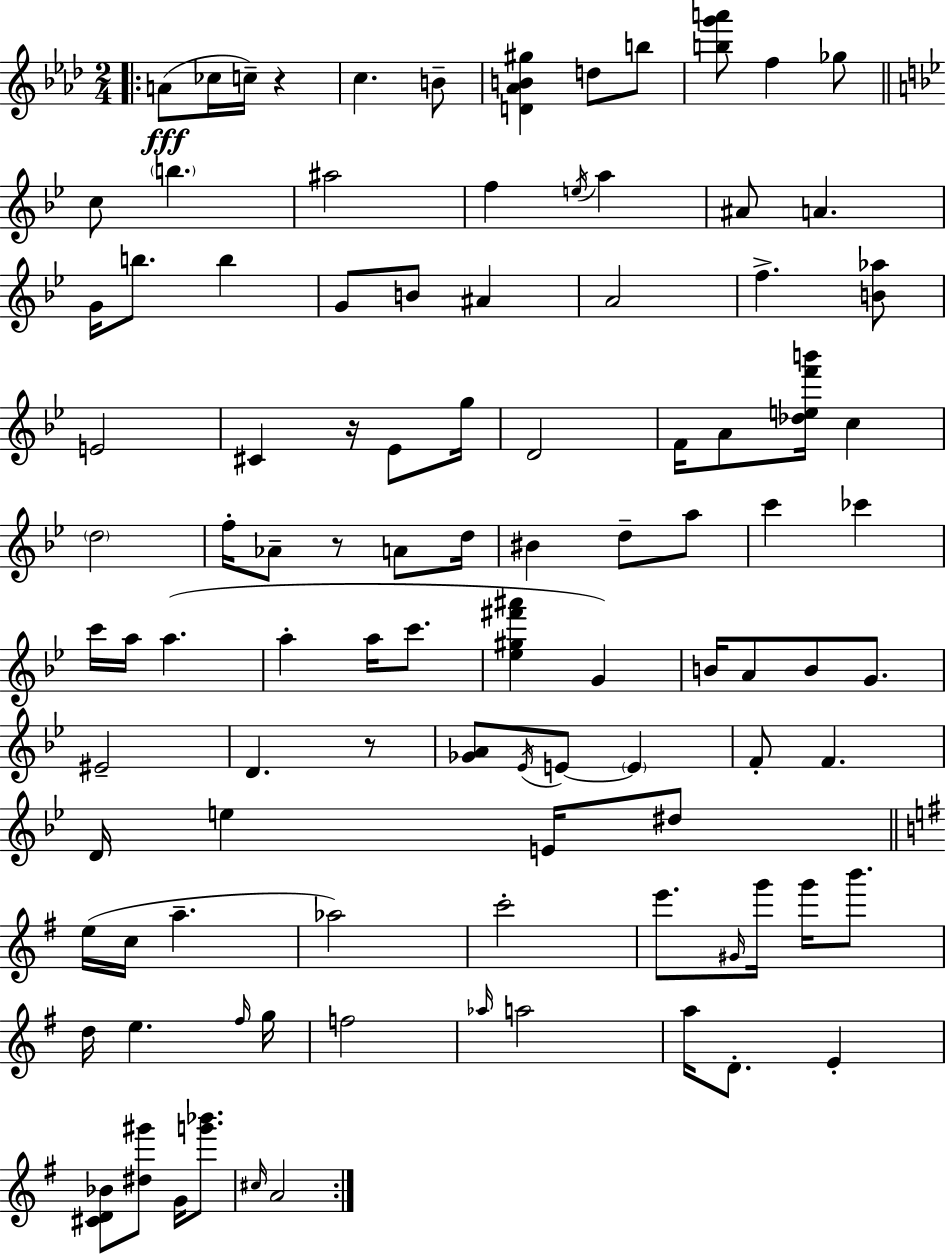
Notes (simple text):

A4/e Cb5/s C5/s R/q C5/q. B4/e [D4,Ab4,B4,G#5]/q D5/e B5/e [B5,G6,A6]/e F5/q Gb5/e C5/e B5/q. A#5/h F5/q {E5/s} A5/q A#4/e A4/q. G4/s B5/e. B5/q G4/e B4/e A#4/q A4/h F5/q. [B4,Ab5]/e E4/h C#4/q R/s Eb4/e G5/s D4/h F4/s A4/e [Db5,E5,F6,B6]/s C5/q D5/h F5/s Ab4/e R/e A4/e D5/s B#4/q D5/e A5/e C6/q Cb6/q C6/s A5/s A5/q. A5/q A5/s C6/e. [Eb5,G#5,F#6,A#6]/q G4/q B4/s A4/e B4/e G4/e. E#4/h D4/q. R/e [Gb4,A4]/e {Eb4/s} E4/e E4/q F4/e F4/q. D4/s E5/q E4/s D#5/e E5/s C5/s A5/q. Ab5/h C6/h E6/e. {G#4/s} G6/s G6/s B6/e. D5/s E5/q. {F#5/s} G5/s F5/h {Ab5/s} A5/h A5/s D4/e. E4/q [C#4,D4,Bb4]/e [D#5,G#6]/e G4/s [G6,Bb6]/e. {C#5/s} A4/h